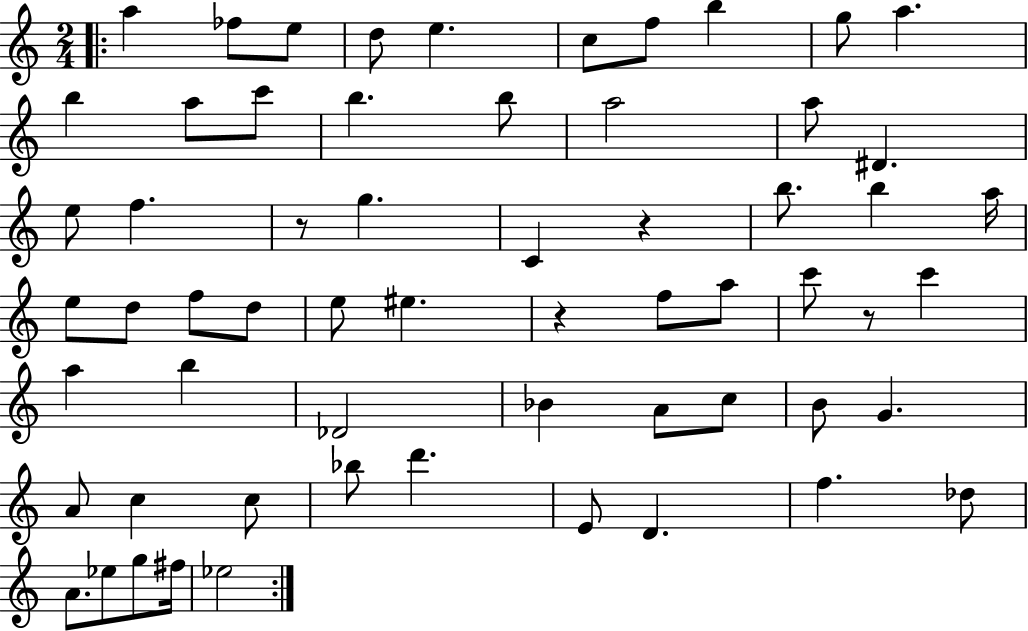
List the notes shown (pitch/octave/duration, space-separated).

A5/q Fb5/e E5/e D5/e E5/q. C5/e F5/e B5/q G5/e A5/q. B5/q A5/e C6/e B5/q. B5/e A5/h A5/e D#4/q. E5/e F5/q. R/e G5/q. C4/q R/q B5/e. B5/q A5/s E5/e D5/e F5/e D5/e E5/e E#5/q. R/q F5/e A5/e C6/e R/e C6/q A5/q B5/q Db4/h Bb4/q A4/e C5/e B4/e G4/q. A4/e C5/q C5/e Bb5/e D6/q. E4/e D4/q. F5/q. Db5/e A4/e. Eb5/e G5/e F#5/s Eb5/h